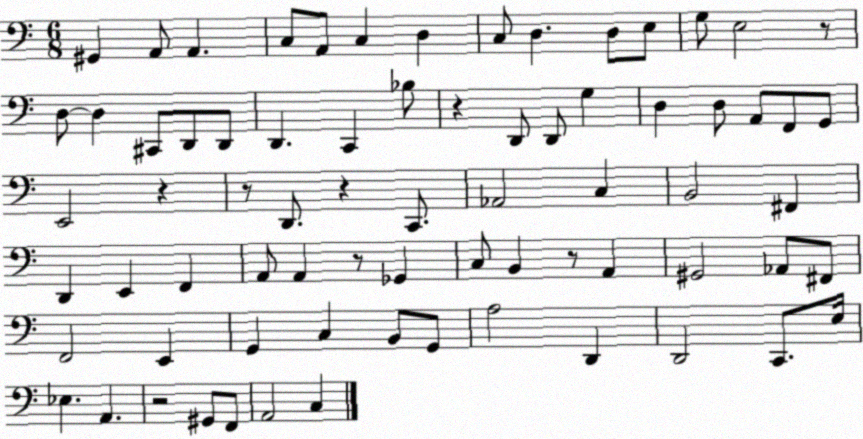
X:1
T:
M:6/8
L:1/8
K:C clef=bass
^G,,2 A,, A,,3 | C, A,, C,2 D,2 | C, D,3 D, E, | G, E,4 z |
D,- D,2 ^C,, D,, D,, | D,,3 C,,2 _B, | z2 D,, D,, G,2 | D,2 D, A,, F,, G,, |
E,,4 z2 | z D,,3/2 z2 C,,3/2 | _A,,4 C,2 | B,,4 ^F,,2 |
D,,2 E,,2 F,,2 | A,, A,,2 z _G,,2 | C, B,,2 z A,,2 | ^G,,4 _A,, ^F,, |
F,,4 E,,2 | G,,2 C,2 B,, G,, | A,4 D,,2 | D,,4 C,,3/2 E,/2 |
_E,3 A,,3 | z4 ^G,, F,, | A,,4 C,2 |]